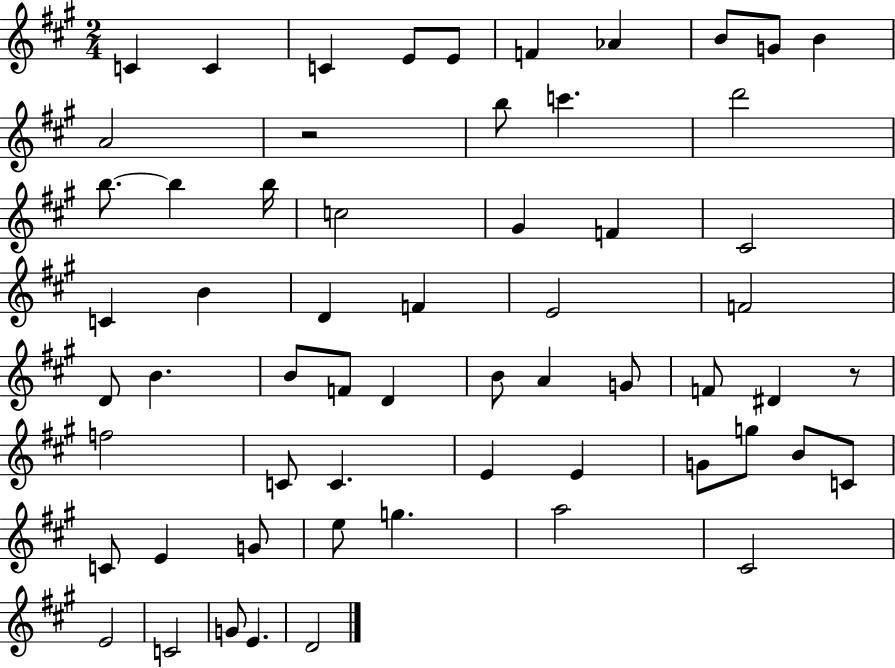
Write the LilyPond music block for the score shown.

{
  \clef treble
  \numericTimeSignature
  \time 2/4
  \key a \major
  c'4 c'4 | c'4 e'8 e'8 | f'4 aes'4 | b'8 g'8 b'4 | \break a'2 | r2 | b''8 c'''4. | d'''2 | \break b''8.~ b''4 b''16 | c''2 | gis'4 f'4 | cis'2 | \break c'4 b'4 | d'4 f'4 | e'2 | f'2 | \break d'8 b'4. | b'8 f'8 d'4 | b'8 a'4 g'8 | f'8 dis'4 r8 | \break f''2 | c'8 c'4. | e'4 e'4 | g'8 g''8 b'8 c'8 | \break c'8 e'4 g'8 | e''8 g''4. | a''2 | cis'2 | \break e'2 | c'2 | g'8 e'4. | d'2 | \break \bar "|."
}